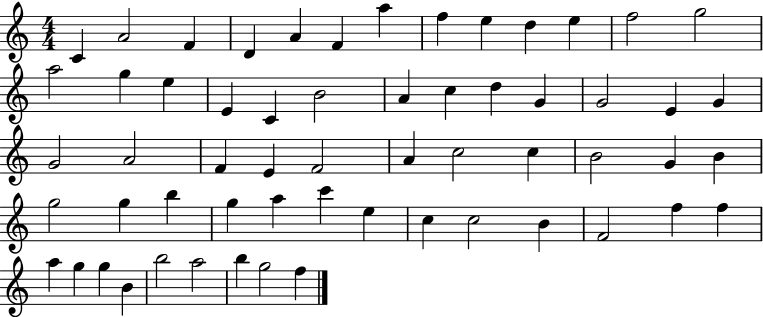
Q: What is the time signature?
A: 4/4